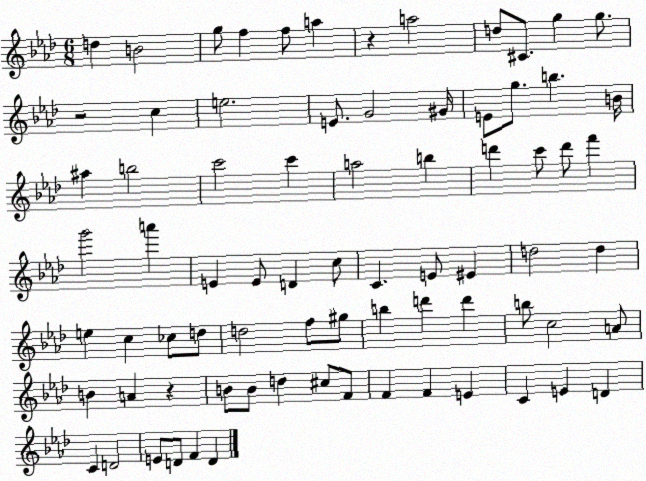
X:1
T:
M:6/8
L:1/8
K:Ab
=d2 =B4 | g f2 f =a2 | z2 =a4 | =d ^C3/2 g2 g3/2 |
z4 c2 | =e6 | =E3/2 G4 ^G/2 | =E g3/2 =b3 =B/2 |
^a2 =b4 | c'4 c'2 | =a4 =b2 | =d'2 c' =d' f'2 |
g'4 =a'2 | =E2 =E =D2 c | C3 =E ^E2 | =d4 =d2 |
=e2 c2 _c =d | =d4 f ^g | =b2 =d'2 =d'2 | =b c4 =A |
=B2 =A2 z2 | =B =B =d2 ^c F | F2 F2 =E2 | C2 =E2 =D2 |
C2 =D4 | =E =D F2 =D2 |]